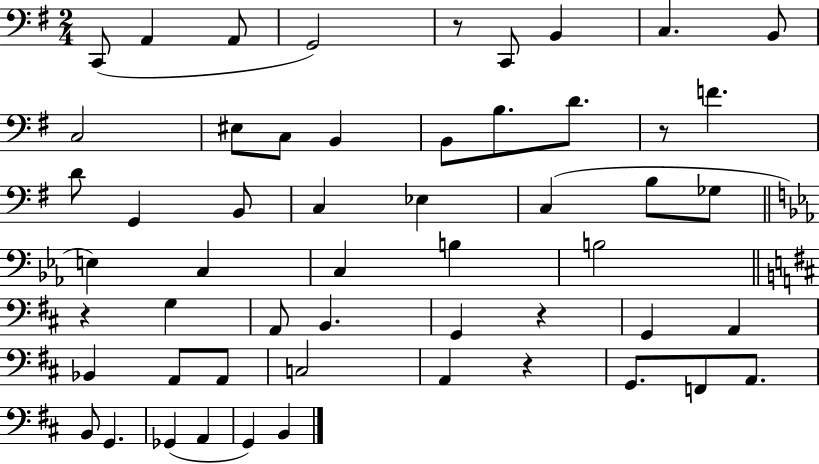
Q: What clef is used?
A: bass